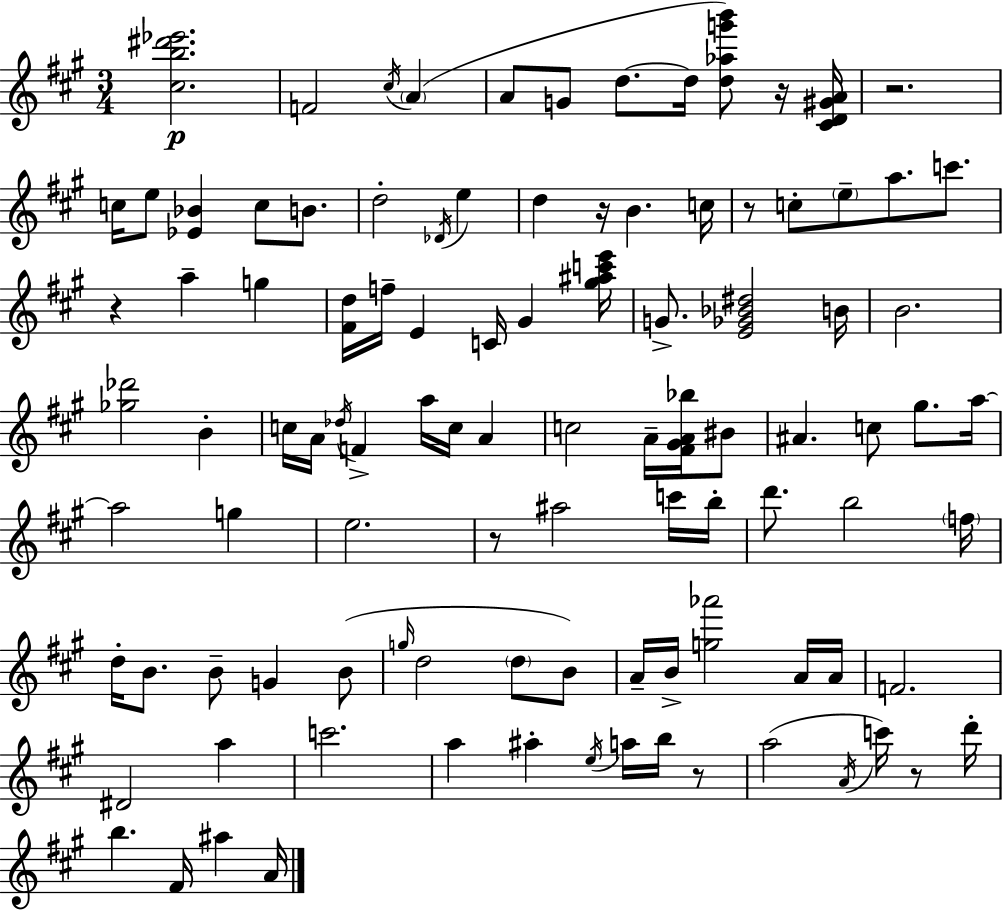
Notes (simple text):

[C#5,B5,D#6,Eb6]/h. F4/h {C#5/s} A4/q A4/e G4/e D5/e. D5/s [D5,Ab5,G6,B6]/e R/s [C#4,D4,G#4,A4]/s R/h. C5/s E5/e [Eb4,Bb4]/q C5/e B4/e. D5/h {Db4/s} E5/q D5/q R/s B4/q. C5/s R/e C5/e E5/e A5/e. C6/e. R/q A5/q G5/q [F#4,D5]/s F5/s E4/q C4/s G#4/q [G#5,A#5,C6,E6]/s G4/e. [E4,Gb4,Bb4,D#5]/h B4/s B4/h. [Gb5,Db6]/h B4/q C5/s A4/s {Db5/s} F4/q A5/s C5/s A4/q C5/h A4/s [F#4,G#4,A4,Bb5]/s B#4/e A#4/q. C5/e G#5/e. A5/s A5/h G5/q E5/h. R/e A#5/h C6/s B5/s D6/e. B5/h F5/s D5/s B4/e. B4/e G4/q B4/e {G5/s} D5/h D5/e B4/e A4/s B4/s [G5,Ab6]/h A4/s A4/s F4/h. D#4/h A5/q C6/h. A5/q A#5/q {E5/s} A5/s B5/s R/e A5/h {A4/s} C6/s R/e D6/s B5/q. F#4/s A#5/q A4/s